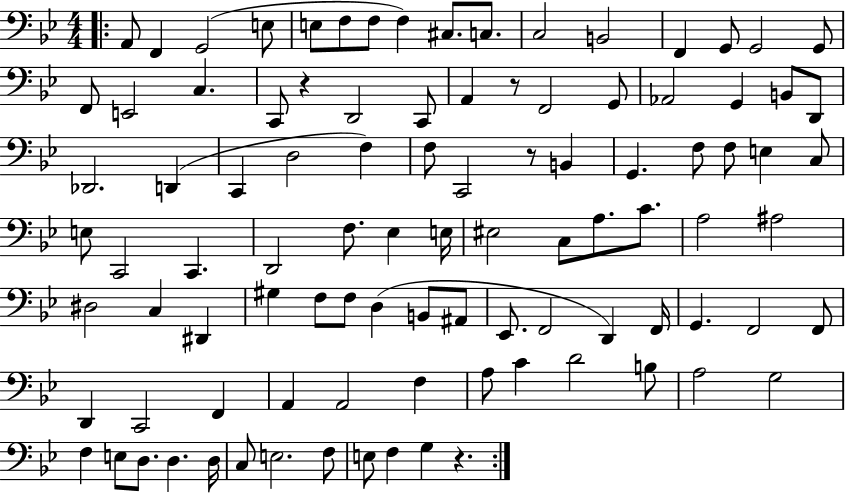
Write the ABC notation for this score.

X:1
T:
M:4/4
L:1/8
K:Bb clef=bass
|: A,, F,,2 (G,,4 =E, | =E, F, F, F,2) ^C,3/2 =C,3/2 | C,4 =B,,4 | F,,2 G,, G,,4 G,, |
F,, =E,,4 C,3 | C,, z2 D,,4 C,, | A,,2 z F,,4 G,, | _A,,4 G,,2 =B,, D,, |
_D,,6 (=D,,2 | C,,2 D,4 F,2) | F, C,,4 z =B,,2 | G,,3 F, F, =E,2 C, |
=E, C,,4 C,,3 | D,,4 F,3/2 E,2 =E,/2 | ^E,4 C, A,3/2 C3/2 | A,4 ^A,4 |
^D,4 C,2 ^D,,2 | ^G,2 F, F, (D,2 =B,, ^A,, | E,,3/2 F,,4 D,,2) F,,/2 | G,,3 F,,4 F,, |
D,,2 C,,4 F,,2 | A,,2 A,,4 F,2 | A, C2 D4 =B, | A,4 G,4 |
F,2 =E, D,3/2 D,3 D,/2 | C, =E,6 F, | =E, F,2 G,2 z3 :|